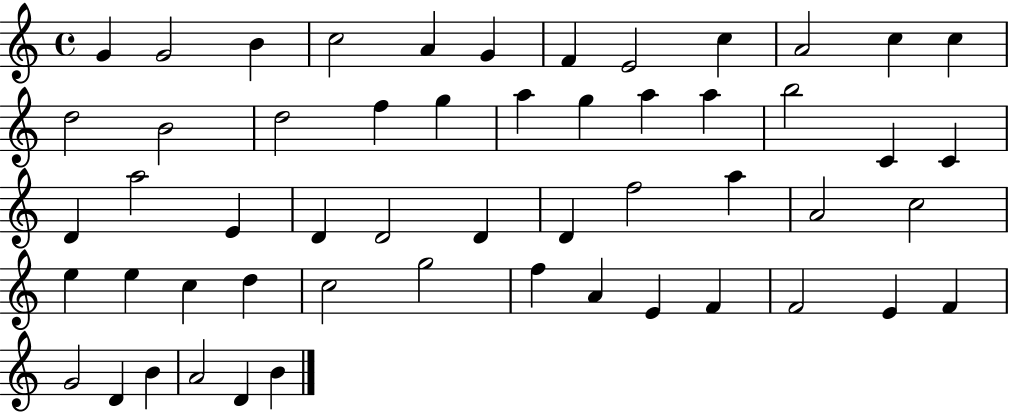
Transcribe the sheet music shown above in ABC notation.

X:1
T:
M:C
L:1/8
K:C
G2 G4 B2 | c4 A2 G2 | F2 E4 c2 | A4 c2 c2 |
d4 B4 | d4 f2 g2 | a2 g2 a2 a2 | b4 C2 C2 |
D2 a4 E2 | D2 D4 D2 | D2 f4 a2 | A4 c4 |
e2 e2 c2 d2 | c4 g4 | f2 A2 E2 F2 | F4 E2 F2 |
G4 D2 B2 | A4 D2 B2 |]